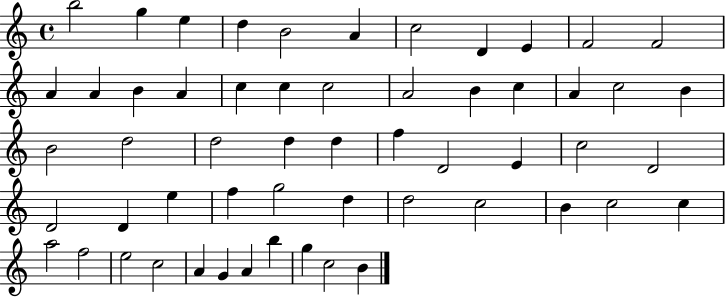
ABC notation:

X:1
T:
M:C
L:1/8
K:C
b4 g2 e2 | d2 B4 A2 | c4 D2 E2 | F4 F4 |
A2 A2 B2 A2 | c2 c2 c4 | A4 B2 c2 | A2 c4 B2 |
B4 d4 | d4 d2 d2 | f2 D4 E2 | c4 D4 |
D4 D2 e2 | f2 g4 d2 | d4 c4 | B2 c4 c2 |
a4 f4 | e4 c4 | A2 G2 A2 b2 | g2 c4 B2 |]